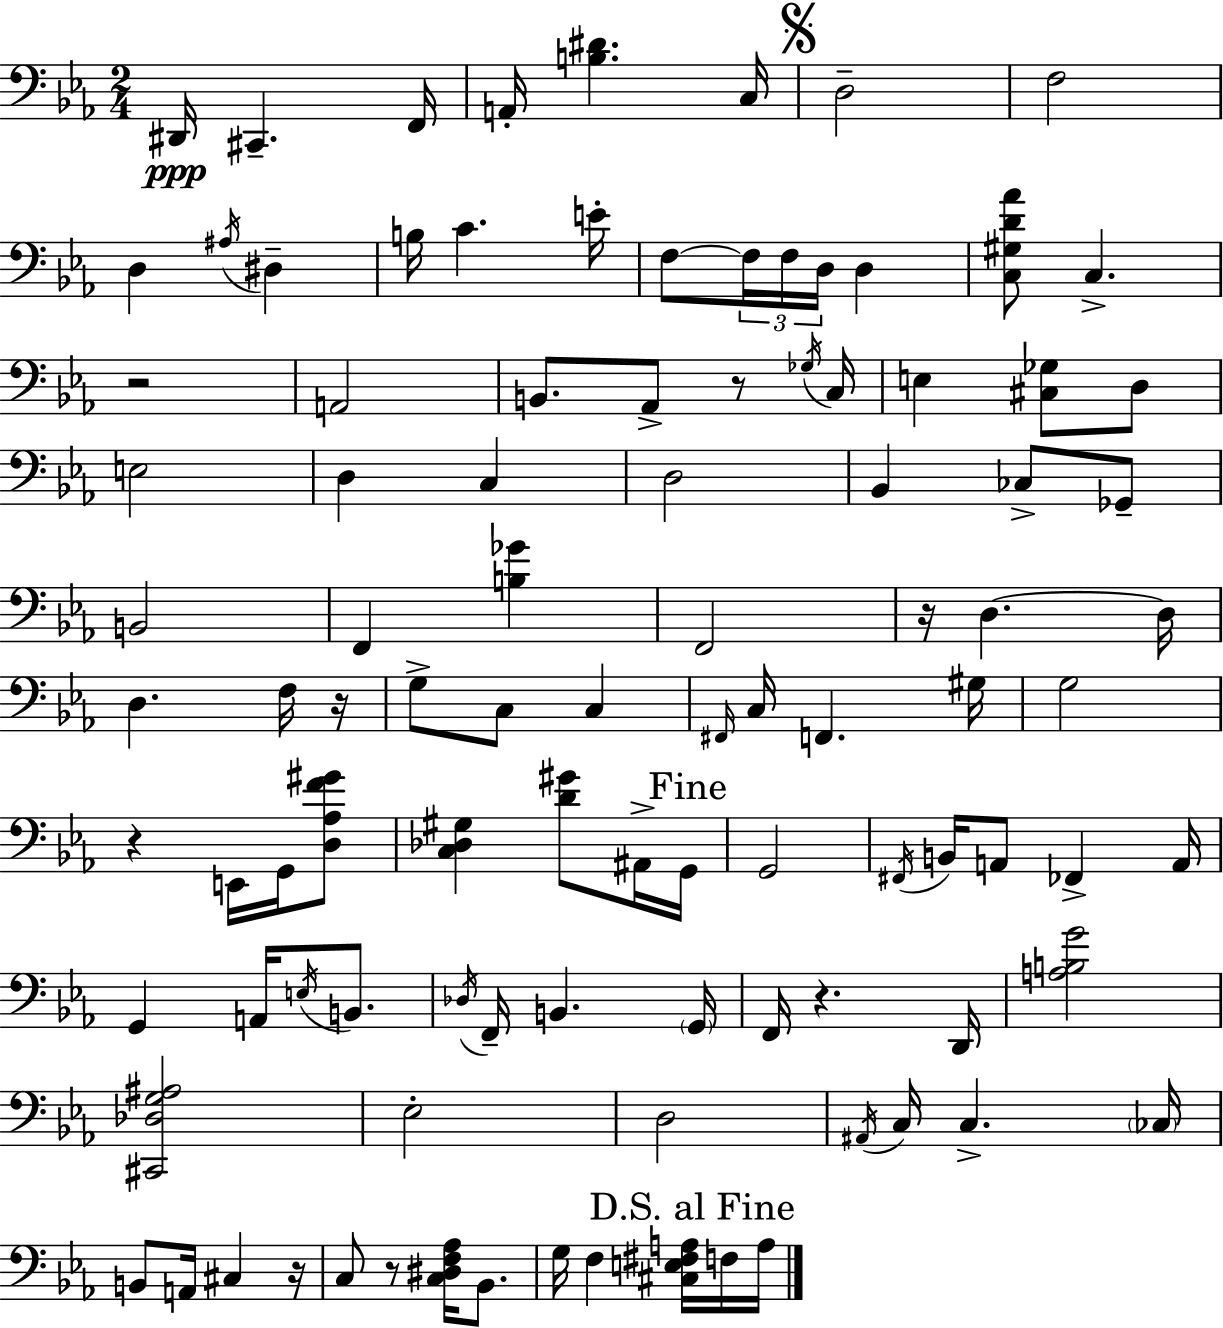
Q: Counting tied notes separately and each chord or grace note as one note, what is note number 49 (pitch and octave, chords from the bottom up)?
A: C3